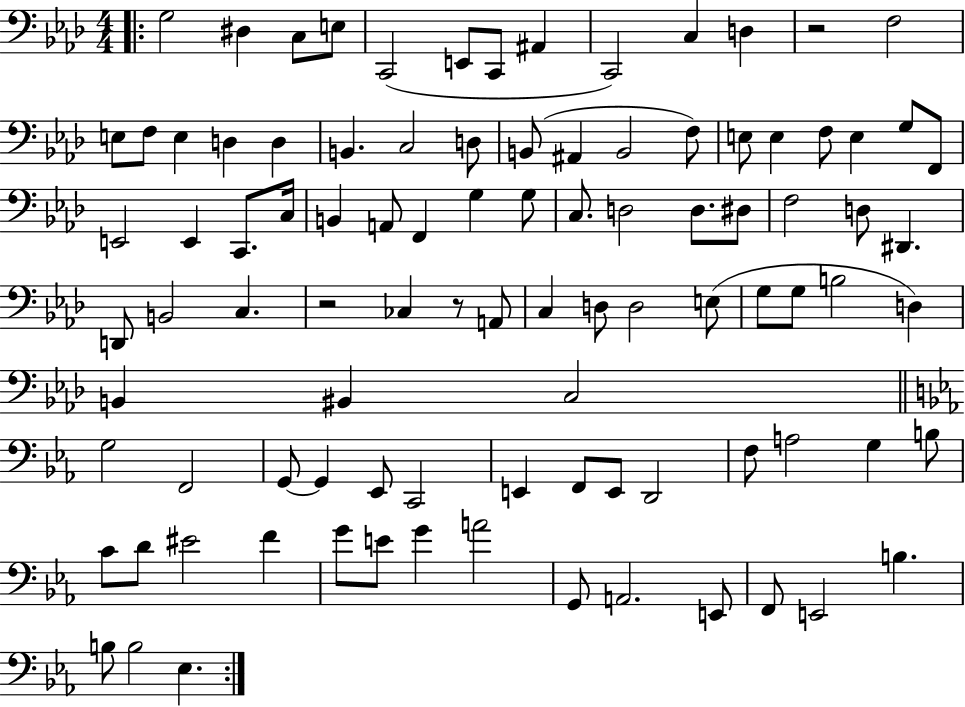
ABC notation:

X:1
T:
M:4/4
L:1/8
K:Ab clef=bass
|: G,4 ^D,2 C, =E, | (C,,4 =E,, C,, ^A,,2 | C,,4) C,2 =D,2 | z4 F,4 |
=E, F, =E,2 =D,2 =D,2 | =B,,3 C,4 =D, | (=B,, ^A,,2 =B,,4 F,) | =E, =E,2 F, =E,2 G, F,, |
=E,,4 =E,,2 C,,3/2 C,/2 | =B,,2 =A,, F,,2 G,2 G, | C,3/2 =D,4 =D,3/2 ^D, | F,4 =D, ^D,,3 |
=D,, =B,,4 C,3 | z4 _C,2 z =A,, | C,2 =D, =D,4 (=E, | G, G, =B,4 =D,2) |
=B,,2 ^B,,2 C,4 ||
K:Eb clef=bass
G,4 F,,4 | G,,- G,,2 E,, C,,4 | =E,,2 F,, =E,, D,,4 | F, =A,4 G,2 =B, |
C D ^E4 F2 | G =E G2 =A4 | G,, =A,,6 =E,, | F,, =E,,4 =B,3 |
=B, =B,4 E,3 :|